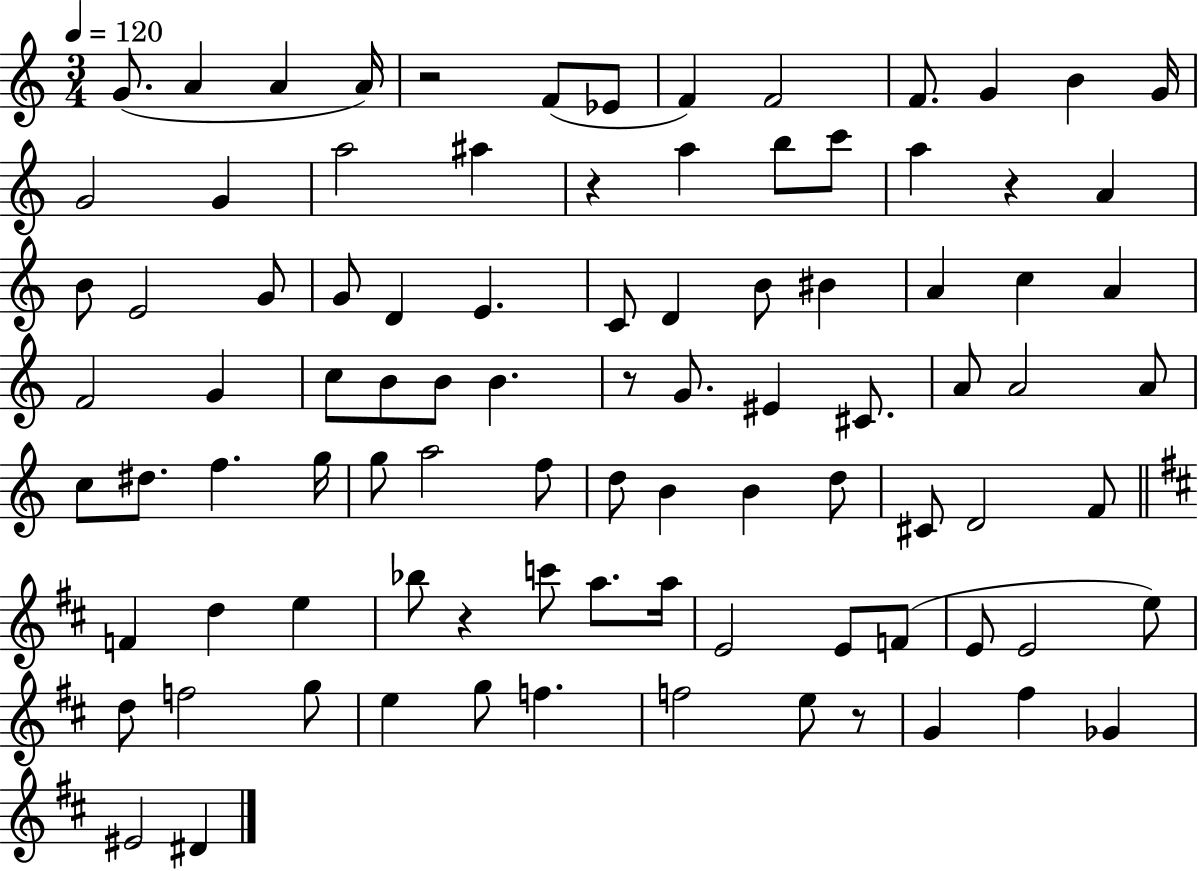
{
  \clef treble
  \numericTimeSignature
  \time 3/4
  \key c \major
  \tempo 4 = 120
  g'8.( a'4 a'4 a'16) | r2 f'8( ees'8 | f'4) f'2 | f'8. g'4 b'4 g'16 | \break g'2 g'4 | a''2 ais''4 | r4 a''4 b''8 c'''8 | a''4 r4 a'4 | \break b'8 e'2 g'8 | g'8 d'4 e'4. | c'8 d'4 b'8 bis'4 | a'4 c''4 a'4 | \break f'2 g'4 | c''8 b'8 b'8 b'4. | r8 g'8. eis'4 cis'8. | a'8 a'2 a'8 | \break c''8 dis''8. f''4. g''16 | g''8 a''2 f''8 | d''8 b'4 b'4 d''8 | cis'8 d'2 f'8 | \break \bar "||" \break \key d \major f'4 d''4 e''4 | bes''8 r4 c'''8 a''8. a''16 | e'2 e'8 f'8( | e'8 e'2 e''8) | \break d''8 f''2 g''8 | e''4 g''8 f''4. | f''2 e''8 r8 | g'4 fis''4 ges'4 | \break eis'2 dis'4 | \bar "|."
}